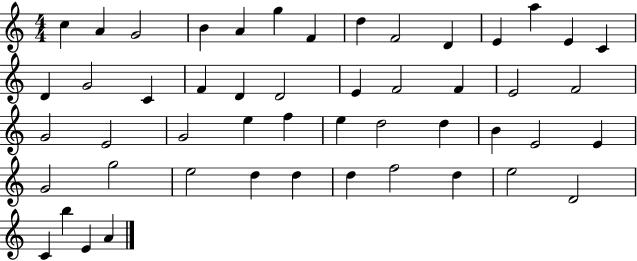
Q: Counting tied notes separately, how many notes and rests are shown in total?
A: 50